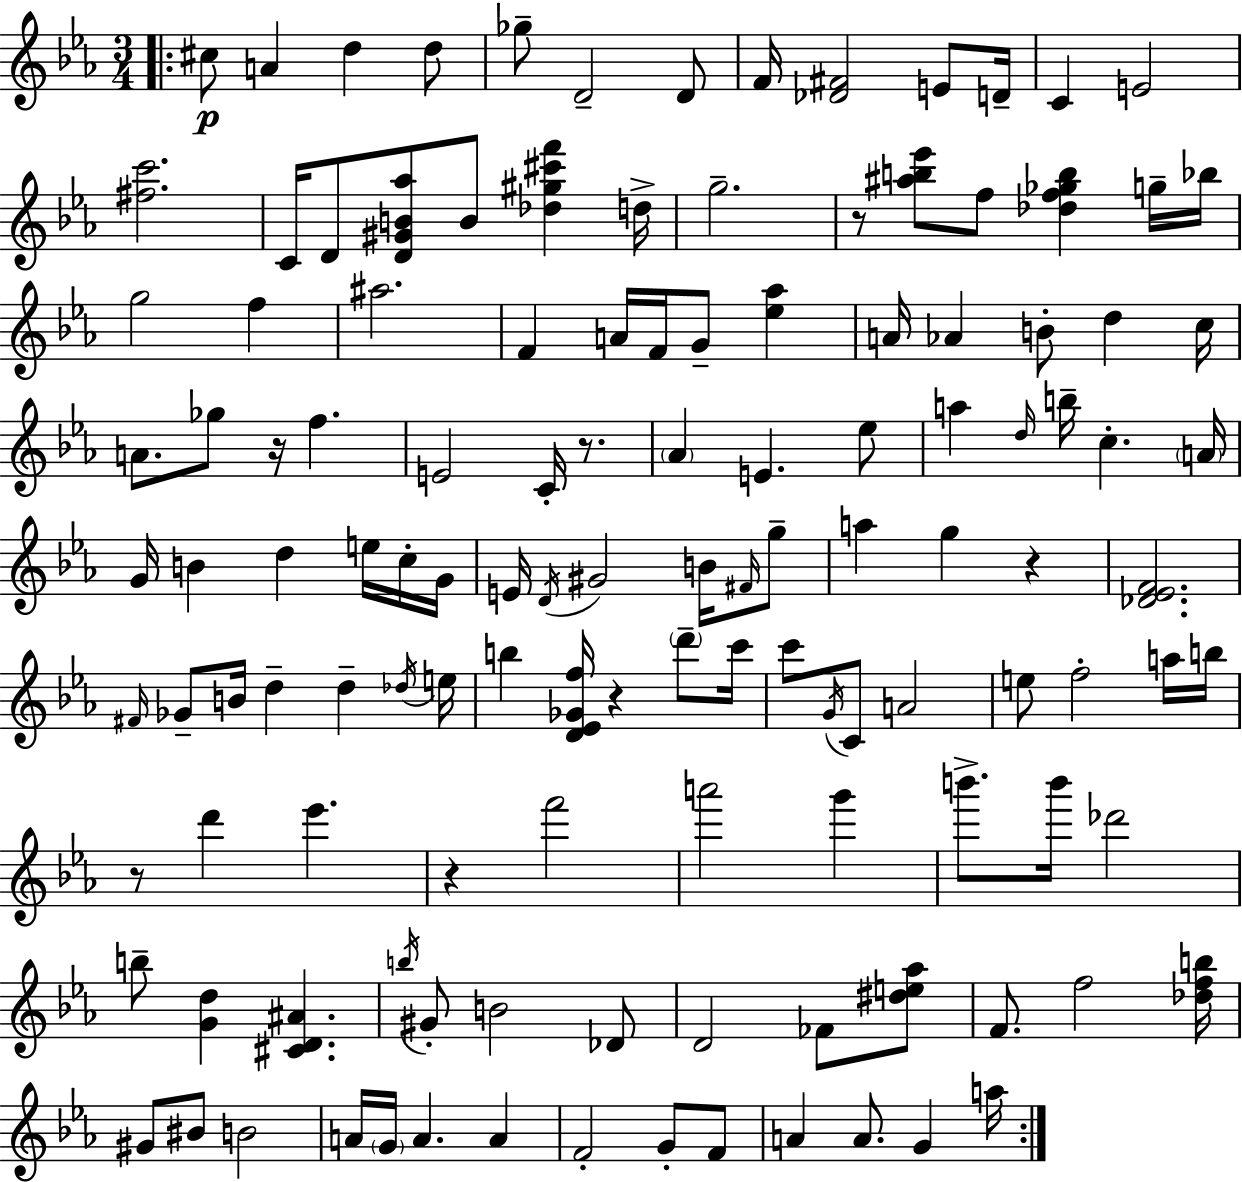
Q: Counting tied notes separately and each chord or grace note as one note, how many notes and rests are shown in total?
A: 128